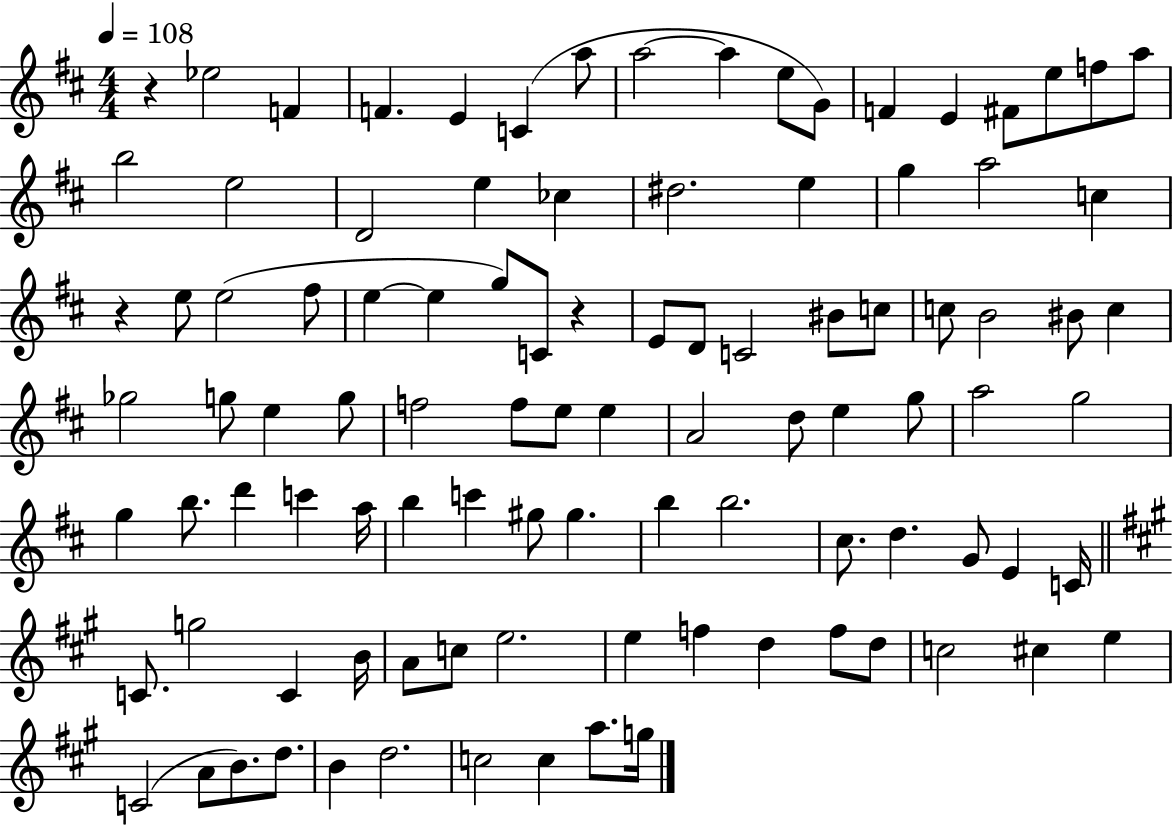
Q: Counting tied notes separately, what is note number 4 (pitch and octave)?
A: E4